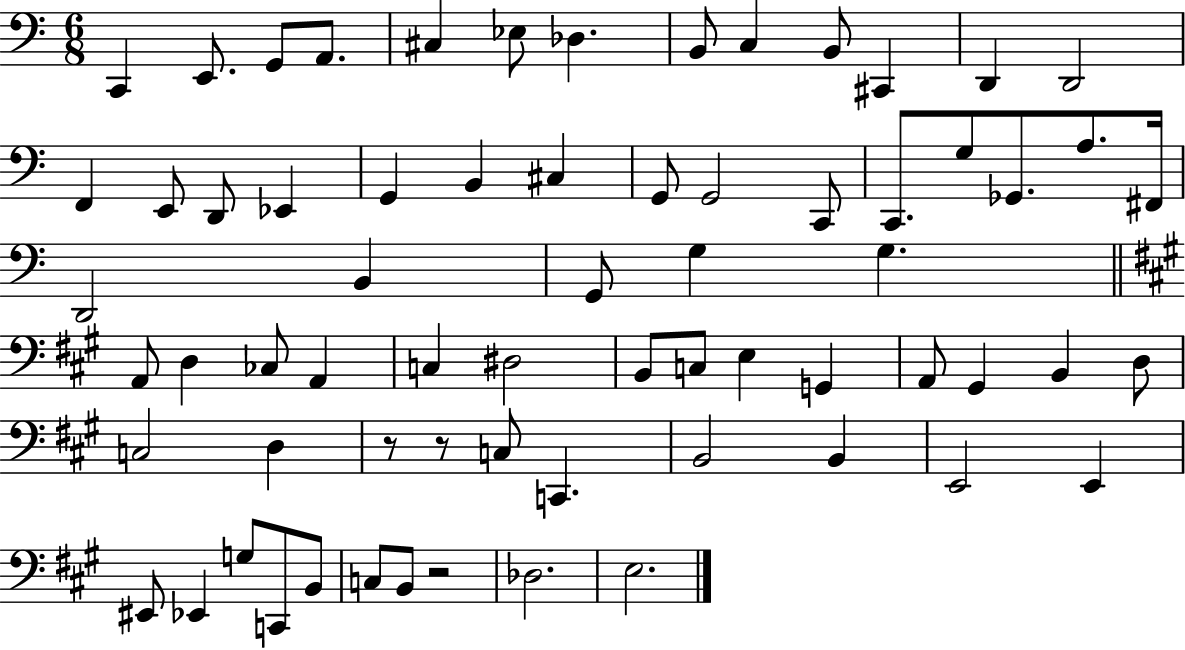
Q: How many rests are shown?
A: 3